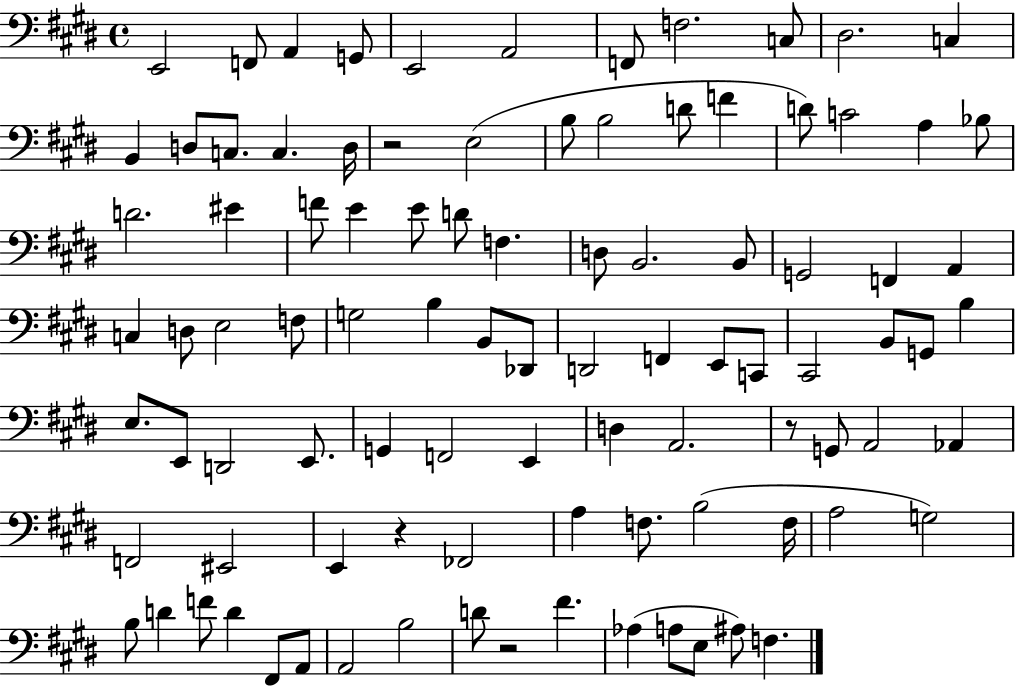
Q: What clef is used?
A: bass